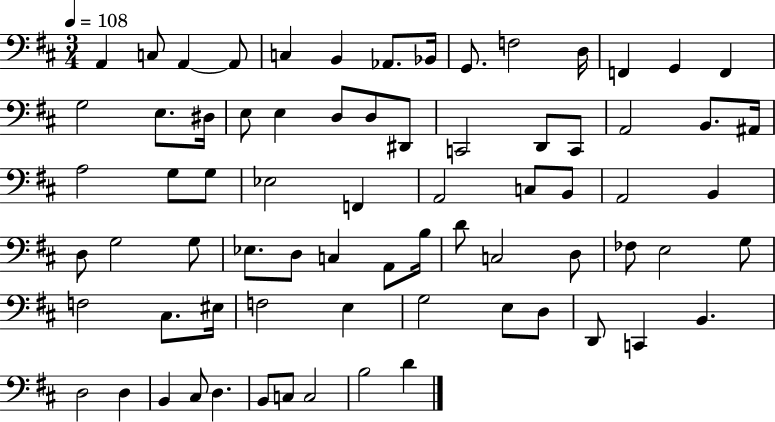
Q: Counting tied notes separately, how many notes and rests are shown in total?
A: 73